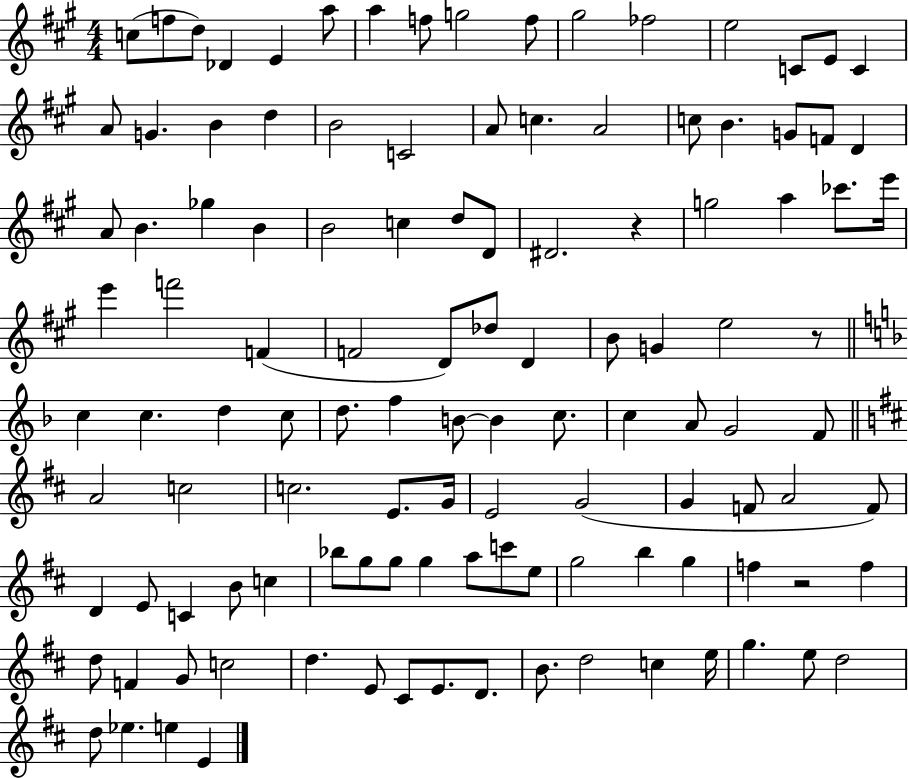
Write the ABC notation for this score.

X:1
T:
M:4/4
L:1/8
K:A
(=c =f d) _D2 E2 a | a2 =f =g4 =f | g4 _f4 | e4 =C E =C2 |
A =G3 B2 d2 | B4 =C4 | A =c3 A4 | =c B3 =G =F D2 |
A B3 _g2 B2 | B4 =c2 d D | ^D6 z2 | =g4 a2 _c'3/2 e'/2 |
e'2 =f'4 (=F2 | =F4 D) _d =D2 | B =G2 e4 z ||
K:F
c2 c3 d2 c | d3/2 f2 =B- =B2 c3/2 | c2 A G4 F ||
K:D
A4 =c4 | =c6 E3/2 G/2 | E4 (G4 | G2 =F A4 =F) |
D2 E =C2 B =c2 | _b g g g2 a =c' e | g4 b2 g2 | =f2 z4 =f2 |
d =F2 G =c4 | d3 E C E3/2 D3/2 | B3/2 d4 =c2 e/2 | g3 e d4 |
d _e3 =e2 =E2 |]